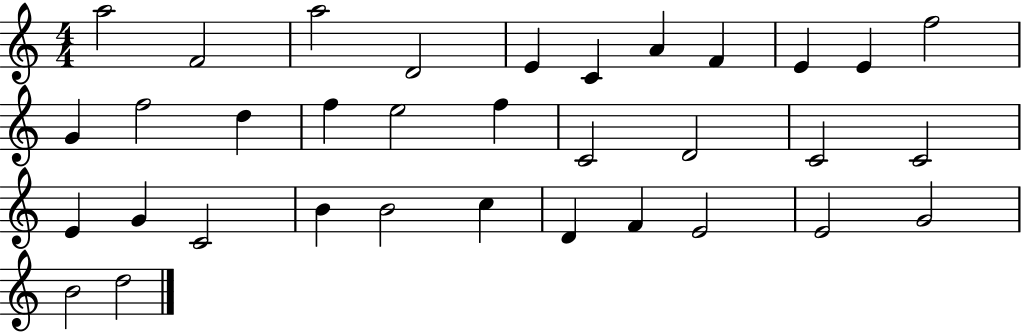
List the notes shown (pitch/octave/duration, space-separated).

A5/h F4/h A5/h D4/h E4/q C4/q A4/q F4/q E4/q E4/q F5/h G4/q F5/h D5/q F5/q E5/h F5/q C4/h D4/h C4/h C4/h E4/q G4/q C4/h B4/q B4/h C5/q D4/q F4/q E4/h E4/h G4/h B4/h D5/h